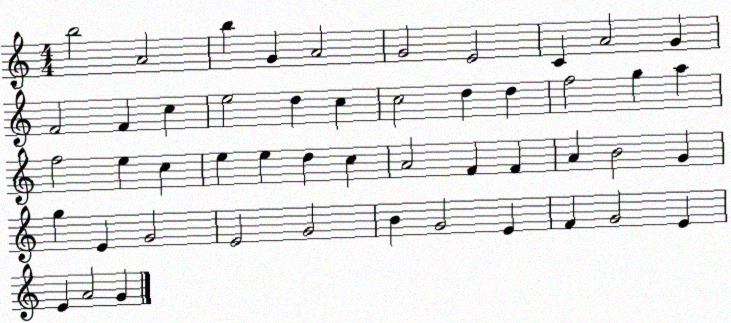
X:1
T:
M:4/4
L:1/8
K:C
b4 A4 | b2 G2 A4 | G4 E4 | C2 A4 G2 |
F4 F2 c2 | e4 d2 c2 | c4 d2 d2 | f4 g2 a2 |
f4 e2 c2 | e2 e2 d2 c2 | A4 F2 F2 | A2 B4 G2 |
g2 E2 G4 | E4 G4 | B2 G4 E2 | F2 G4 E2 |
E2 A4 G2 |]